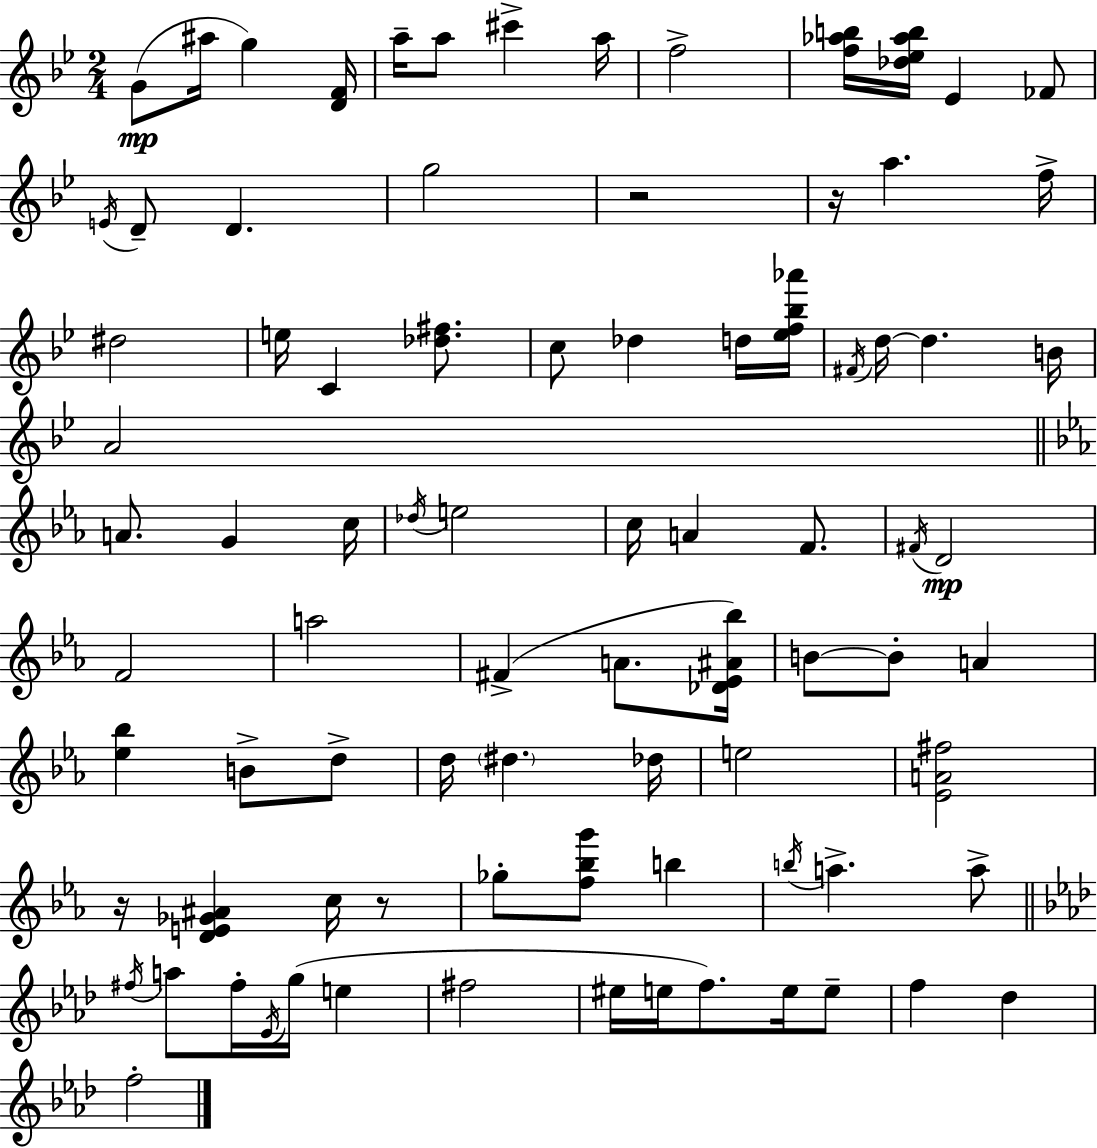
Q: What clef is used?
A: treble